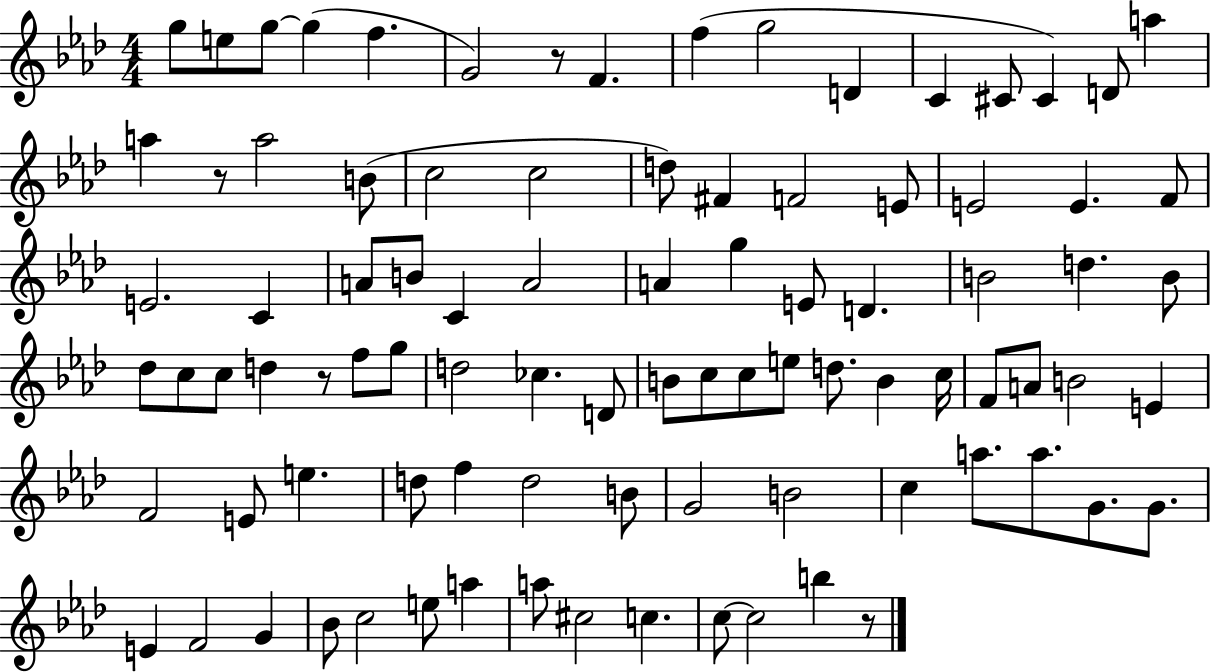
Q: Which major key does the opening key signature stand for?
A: Ab major